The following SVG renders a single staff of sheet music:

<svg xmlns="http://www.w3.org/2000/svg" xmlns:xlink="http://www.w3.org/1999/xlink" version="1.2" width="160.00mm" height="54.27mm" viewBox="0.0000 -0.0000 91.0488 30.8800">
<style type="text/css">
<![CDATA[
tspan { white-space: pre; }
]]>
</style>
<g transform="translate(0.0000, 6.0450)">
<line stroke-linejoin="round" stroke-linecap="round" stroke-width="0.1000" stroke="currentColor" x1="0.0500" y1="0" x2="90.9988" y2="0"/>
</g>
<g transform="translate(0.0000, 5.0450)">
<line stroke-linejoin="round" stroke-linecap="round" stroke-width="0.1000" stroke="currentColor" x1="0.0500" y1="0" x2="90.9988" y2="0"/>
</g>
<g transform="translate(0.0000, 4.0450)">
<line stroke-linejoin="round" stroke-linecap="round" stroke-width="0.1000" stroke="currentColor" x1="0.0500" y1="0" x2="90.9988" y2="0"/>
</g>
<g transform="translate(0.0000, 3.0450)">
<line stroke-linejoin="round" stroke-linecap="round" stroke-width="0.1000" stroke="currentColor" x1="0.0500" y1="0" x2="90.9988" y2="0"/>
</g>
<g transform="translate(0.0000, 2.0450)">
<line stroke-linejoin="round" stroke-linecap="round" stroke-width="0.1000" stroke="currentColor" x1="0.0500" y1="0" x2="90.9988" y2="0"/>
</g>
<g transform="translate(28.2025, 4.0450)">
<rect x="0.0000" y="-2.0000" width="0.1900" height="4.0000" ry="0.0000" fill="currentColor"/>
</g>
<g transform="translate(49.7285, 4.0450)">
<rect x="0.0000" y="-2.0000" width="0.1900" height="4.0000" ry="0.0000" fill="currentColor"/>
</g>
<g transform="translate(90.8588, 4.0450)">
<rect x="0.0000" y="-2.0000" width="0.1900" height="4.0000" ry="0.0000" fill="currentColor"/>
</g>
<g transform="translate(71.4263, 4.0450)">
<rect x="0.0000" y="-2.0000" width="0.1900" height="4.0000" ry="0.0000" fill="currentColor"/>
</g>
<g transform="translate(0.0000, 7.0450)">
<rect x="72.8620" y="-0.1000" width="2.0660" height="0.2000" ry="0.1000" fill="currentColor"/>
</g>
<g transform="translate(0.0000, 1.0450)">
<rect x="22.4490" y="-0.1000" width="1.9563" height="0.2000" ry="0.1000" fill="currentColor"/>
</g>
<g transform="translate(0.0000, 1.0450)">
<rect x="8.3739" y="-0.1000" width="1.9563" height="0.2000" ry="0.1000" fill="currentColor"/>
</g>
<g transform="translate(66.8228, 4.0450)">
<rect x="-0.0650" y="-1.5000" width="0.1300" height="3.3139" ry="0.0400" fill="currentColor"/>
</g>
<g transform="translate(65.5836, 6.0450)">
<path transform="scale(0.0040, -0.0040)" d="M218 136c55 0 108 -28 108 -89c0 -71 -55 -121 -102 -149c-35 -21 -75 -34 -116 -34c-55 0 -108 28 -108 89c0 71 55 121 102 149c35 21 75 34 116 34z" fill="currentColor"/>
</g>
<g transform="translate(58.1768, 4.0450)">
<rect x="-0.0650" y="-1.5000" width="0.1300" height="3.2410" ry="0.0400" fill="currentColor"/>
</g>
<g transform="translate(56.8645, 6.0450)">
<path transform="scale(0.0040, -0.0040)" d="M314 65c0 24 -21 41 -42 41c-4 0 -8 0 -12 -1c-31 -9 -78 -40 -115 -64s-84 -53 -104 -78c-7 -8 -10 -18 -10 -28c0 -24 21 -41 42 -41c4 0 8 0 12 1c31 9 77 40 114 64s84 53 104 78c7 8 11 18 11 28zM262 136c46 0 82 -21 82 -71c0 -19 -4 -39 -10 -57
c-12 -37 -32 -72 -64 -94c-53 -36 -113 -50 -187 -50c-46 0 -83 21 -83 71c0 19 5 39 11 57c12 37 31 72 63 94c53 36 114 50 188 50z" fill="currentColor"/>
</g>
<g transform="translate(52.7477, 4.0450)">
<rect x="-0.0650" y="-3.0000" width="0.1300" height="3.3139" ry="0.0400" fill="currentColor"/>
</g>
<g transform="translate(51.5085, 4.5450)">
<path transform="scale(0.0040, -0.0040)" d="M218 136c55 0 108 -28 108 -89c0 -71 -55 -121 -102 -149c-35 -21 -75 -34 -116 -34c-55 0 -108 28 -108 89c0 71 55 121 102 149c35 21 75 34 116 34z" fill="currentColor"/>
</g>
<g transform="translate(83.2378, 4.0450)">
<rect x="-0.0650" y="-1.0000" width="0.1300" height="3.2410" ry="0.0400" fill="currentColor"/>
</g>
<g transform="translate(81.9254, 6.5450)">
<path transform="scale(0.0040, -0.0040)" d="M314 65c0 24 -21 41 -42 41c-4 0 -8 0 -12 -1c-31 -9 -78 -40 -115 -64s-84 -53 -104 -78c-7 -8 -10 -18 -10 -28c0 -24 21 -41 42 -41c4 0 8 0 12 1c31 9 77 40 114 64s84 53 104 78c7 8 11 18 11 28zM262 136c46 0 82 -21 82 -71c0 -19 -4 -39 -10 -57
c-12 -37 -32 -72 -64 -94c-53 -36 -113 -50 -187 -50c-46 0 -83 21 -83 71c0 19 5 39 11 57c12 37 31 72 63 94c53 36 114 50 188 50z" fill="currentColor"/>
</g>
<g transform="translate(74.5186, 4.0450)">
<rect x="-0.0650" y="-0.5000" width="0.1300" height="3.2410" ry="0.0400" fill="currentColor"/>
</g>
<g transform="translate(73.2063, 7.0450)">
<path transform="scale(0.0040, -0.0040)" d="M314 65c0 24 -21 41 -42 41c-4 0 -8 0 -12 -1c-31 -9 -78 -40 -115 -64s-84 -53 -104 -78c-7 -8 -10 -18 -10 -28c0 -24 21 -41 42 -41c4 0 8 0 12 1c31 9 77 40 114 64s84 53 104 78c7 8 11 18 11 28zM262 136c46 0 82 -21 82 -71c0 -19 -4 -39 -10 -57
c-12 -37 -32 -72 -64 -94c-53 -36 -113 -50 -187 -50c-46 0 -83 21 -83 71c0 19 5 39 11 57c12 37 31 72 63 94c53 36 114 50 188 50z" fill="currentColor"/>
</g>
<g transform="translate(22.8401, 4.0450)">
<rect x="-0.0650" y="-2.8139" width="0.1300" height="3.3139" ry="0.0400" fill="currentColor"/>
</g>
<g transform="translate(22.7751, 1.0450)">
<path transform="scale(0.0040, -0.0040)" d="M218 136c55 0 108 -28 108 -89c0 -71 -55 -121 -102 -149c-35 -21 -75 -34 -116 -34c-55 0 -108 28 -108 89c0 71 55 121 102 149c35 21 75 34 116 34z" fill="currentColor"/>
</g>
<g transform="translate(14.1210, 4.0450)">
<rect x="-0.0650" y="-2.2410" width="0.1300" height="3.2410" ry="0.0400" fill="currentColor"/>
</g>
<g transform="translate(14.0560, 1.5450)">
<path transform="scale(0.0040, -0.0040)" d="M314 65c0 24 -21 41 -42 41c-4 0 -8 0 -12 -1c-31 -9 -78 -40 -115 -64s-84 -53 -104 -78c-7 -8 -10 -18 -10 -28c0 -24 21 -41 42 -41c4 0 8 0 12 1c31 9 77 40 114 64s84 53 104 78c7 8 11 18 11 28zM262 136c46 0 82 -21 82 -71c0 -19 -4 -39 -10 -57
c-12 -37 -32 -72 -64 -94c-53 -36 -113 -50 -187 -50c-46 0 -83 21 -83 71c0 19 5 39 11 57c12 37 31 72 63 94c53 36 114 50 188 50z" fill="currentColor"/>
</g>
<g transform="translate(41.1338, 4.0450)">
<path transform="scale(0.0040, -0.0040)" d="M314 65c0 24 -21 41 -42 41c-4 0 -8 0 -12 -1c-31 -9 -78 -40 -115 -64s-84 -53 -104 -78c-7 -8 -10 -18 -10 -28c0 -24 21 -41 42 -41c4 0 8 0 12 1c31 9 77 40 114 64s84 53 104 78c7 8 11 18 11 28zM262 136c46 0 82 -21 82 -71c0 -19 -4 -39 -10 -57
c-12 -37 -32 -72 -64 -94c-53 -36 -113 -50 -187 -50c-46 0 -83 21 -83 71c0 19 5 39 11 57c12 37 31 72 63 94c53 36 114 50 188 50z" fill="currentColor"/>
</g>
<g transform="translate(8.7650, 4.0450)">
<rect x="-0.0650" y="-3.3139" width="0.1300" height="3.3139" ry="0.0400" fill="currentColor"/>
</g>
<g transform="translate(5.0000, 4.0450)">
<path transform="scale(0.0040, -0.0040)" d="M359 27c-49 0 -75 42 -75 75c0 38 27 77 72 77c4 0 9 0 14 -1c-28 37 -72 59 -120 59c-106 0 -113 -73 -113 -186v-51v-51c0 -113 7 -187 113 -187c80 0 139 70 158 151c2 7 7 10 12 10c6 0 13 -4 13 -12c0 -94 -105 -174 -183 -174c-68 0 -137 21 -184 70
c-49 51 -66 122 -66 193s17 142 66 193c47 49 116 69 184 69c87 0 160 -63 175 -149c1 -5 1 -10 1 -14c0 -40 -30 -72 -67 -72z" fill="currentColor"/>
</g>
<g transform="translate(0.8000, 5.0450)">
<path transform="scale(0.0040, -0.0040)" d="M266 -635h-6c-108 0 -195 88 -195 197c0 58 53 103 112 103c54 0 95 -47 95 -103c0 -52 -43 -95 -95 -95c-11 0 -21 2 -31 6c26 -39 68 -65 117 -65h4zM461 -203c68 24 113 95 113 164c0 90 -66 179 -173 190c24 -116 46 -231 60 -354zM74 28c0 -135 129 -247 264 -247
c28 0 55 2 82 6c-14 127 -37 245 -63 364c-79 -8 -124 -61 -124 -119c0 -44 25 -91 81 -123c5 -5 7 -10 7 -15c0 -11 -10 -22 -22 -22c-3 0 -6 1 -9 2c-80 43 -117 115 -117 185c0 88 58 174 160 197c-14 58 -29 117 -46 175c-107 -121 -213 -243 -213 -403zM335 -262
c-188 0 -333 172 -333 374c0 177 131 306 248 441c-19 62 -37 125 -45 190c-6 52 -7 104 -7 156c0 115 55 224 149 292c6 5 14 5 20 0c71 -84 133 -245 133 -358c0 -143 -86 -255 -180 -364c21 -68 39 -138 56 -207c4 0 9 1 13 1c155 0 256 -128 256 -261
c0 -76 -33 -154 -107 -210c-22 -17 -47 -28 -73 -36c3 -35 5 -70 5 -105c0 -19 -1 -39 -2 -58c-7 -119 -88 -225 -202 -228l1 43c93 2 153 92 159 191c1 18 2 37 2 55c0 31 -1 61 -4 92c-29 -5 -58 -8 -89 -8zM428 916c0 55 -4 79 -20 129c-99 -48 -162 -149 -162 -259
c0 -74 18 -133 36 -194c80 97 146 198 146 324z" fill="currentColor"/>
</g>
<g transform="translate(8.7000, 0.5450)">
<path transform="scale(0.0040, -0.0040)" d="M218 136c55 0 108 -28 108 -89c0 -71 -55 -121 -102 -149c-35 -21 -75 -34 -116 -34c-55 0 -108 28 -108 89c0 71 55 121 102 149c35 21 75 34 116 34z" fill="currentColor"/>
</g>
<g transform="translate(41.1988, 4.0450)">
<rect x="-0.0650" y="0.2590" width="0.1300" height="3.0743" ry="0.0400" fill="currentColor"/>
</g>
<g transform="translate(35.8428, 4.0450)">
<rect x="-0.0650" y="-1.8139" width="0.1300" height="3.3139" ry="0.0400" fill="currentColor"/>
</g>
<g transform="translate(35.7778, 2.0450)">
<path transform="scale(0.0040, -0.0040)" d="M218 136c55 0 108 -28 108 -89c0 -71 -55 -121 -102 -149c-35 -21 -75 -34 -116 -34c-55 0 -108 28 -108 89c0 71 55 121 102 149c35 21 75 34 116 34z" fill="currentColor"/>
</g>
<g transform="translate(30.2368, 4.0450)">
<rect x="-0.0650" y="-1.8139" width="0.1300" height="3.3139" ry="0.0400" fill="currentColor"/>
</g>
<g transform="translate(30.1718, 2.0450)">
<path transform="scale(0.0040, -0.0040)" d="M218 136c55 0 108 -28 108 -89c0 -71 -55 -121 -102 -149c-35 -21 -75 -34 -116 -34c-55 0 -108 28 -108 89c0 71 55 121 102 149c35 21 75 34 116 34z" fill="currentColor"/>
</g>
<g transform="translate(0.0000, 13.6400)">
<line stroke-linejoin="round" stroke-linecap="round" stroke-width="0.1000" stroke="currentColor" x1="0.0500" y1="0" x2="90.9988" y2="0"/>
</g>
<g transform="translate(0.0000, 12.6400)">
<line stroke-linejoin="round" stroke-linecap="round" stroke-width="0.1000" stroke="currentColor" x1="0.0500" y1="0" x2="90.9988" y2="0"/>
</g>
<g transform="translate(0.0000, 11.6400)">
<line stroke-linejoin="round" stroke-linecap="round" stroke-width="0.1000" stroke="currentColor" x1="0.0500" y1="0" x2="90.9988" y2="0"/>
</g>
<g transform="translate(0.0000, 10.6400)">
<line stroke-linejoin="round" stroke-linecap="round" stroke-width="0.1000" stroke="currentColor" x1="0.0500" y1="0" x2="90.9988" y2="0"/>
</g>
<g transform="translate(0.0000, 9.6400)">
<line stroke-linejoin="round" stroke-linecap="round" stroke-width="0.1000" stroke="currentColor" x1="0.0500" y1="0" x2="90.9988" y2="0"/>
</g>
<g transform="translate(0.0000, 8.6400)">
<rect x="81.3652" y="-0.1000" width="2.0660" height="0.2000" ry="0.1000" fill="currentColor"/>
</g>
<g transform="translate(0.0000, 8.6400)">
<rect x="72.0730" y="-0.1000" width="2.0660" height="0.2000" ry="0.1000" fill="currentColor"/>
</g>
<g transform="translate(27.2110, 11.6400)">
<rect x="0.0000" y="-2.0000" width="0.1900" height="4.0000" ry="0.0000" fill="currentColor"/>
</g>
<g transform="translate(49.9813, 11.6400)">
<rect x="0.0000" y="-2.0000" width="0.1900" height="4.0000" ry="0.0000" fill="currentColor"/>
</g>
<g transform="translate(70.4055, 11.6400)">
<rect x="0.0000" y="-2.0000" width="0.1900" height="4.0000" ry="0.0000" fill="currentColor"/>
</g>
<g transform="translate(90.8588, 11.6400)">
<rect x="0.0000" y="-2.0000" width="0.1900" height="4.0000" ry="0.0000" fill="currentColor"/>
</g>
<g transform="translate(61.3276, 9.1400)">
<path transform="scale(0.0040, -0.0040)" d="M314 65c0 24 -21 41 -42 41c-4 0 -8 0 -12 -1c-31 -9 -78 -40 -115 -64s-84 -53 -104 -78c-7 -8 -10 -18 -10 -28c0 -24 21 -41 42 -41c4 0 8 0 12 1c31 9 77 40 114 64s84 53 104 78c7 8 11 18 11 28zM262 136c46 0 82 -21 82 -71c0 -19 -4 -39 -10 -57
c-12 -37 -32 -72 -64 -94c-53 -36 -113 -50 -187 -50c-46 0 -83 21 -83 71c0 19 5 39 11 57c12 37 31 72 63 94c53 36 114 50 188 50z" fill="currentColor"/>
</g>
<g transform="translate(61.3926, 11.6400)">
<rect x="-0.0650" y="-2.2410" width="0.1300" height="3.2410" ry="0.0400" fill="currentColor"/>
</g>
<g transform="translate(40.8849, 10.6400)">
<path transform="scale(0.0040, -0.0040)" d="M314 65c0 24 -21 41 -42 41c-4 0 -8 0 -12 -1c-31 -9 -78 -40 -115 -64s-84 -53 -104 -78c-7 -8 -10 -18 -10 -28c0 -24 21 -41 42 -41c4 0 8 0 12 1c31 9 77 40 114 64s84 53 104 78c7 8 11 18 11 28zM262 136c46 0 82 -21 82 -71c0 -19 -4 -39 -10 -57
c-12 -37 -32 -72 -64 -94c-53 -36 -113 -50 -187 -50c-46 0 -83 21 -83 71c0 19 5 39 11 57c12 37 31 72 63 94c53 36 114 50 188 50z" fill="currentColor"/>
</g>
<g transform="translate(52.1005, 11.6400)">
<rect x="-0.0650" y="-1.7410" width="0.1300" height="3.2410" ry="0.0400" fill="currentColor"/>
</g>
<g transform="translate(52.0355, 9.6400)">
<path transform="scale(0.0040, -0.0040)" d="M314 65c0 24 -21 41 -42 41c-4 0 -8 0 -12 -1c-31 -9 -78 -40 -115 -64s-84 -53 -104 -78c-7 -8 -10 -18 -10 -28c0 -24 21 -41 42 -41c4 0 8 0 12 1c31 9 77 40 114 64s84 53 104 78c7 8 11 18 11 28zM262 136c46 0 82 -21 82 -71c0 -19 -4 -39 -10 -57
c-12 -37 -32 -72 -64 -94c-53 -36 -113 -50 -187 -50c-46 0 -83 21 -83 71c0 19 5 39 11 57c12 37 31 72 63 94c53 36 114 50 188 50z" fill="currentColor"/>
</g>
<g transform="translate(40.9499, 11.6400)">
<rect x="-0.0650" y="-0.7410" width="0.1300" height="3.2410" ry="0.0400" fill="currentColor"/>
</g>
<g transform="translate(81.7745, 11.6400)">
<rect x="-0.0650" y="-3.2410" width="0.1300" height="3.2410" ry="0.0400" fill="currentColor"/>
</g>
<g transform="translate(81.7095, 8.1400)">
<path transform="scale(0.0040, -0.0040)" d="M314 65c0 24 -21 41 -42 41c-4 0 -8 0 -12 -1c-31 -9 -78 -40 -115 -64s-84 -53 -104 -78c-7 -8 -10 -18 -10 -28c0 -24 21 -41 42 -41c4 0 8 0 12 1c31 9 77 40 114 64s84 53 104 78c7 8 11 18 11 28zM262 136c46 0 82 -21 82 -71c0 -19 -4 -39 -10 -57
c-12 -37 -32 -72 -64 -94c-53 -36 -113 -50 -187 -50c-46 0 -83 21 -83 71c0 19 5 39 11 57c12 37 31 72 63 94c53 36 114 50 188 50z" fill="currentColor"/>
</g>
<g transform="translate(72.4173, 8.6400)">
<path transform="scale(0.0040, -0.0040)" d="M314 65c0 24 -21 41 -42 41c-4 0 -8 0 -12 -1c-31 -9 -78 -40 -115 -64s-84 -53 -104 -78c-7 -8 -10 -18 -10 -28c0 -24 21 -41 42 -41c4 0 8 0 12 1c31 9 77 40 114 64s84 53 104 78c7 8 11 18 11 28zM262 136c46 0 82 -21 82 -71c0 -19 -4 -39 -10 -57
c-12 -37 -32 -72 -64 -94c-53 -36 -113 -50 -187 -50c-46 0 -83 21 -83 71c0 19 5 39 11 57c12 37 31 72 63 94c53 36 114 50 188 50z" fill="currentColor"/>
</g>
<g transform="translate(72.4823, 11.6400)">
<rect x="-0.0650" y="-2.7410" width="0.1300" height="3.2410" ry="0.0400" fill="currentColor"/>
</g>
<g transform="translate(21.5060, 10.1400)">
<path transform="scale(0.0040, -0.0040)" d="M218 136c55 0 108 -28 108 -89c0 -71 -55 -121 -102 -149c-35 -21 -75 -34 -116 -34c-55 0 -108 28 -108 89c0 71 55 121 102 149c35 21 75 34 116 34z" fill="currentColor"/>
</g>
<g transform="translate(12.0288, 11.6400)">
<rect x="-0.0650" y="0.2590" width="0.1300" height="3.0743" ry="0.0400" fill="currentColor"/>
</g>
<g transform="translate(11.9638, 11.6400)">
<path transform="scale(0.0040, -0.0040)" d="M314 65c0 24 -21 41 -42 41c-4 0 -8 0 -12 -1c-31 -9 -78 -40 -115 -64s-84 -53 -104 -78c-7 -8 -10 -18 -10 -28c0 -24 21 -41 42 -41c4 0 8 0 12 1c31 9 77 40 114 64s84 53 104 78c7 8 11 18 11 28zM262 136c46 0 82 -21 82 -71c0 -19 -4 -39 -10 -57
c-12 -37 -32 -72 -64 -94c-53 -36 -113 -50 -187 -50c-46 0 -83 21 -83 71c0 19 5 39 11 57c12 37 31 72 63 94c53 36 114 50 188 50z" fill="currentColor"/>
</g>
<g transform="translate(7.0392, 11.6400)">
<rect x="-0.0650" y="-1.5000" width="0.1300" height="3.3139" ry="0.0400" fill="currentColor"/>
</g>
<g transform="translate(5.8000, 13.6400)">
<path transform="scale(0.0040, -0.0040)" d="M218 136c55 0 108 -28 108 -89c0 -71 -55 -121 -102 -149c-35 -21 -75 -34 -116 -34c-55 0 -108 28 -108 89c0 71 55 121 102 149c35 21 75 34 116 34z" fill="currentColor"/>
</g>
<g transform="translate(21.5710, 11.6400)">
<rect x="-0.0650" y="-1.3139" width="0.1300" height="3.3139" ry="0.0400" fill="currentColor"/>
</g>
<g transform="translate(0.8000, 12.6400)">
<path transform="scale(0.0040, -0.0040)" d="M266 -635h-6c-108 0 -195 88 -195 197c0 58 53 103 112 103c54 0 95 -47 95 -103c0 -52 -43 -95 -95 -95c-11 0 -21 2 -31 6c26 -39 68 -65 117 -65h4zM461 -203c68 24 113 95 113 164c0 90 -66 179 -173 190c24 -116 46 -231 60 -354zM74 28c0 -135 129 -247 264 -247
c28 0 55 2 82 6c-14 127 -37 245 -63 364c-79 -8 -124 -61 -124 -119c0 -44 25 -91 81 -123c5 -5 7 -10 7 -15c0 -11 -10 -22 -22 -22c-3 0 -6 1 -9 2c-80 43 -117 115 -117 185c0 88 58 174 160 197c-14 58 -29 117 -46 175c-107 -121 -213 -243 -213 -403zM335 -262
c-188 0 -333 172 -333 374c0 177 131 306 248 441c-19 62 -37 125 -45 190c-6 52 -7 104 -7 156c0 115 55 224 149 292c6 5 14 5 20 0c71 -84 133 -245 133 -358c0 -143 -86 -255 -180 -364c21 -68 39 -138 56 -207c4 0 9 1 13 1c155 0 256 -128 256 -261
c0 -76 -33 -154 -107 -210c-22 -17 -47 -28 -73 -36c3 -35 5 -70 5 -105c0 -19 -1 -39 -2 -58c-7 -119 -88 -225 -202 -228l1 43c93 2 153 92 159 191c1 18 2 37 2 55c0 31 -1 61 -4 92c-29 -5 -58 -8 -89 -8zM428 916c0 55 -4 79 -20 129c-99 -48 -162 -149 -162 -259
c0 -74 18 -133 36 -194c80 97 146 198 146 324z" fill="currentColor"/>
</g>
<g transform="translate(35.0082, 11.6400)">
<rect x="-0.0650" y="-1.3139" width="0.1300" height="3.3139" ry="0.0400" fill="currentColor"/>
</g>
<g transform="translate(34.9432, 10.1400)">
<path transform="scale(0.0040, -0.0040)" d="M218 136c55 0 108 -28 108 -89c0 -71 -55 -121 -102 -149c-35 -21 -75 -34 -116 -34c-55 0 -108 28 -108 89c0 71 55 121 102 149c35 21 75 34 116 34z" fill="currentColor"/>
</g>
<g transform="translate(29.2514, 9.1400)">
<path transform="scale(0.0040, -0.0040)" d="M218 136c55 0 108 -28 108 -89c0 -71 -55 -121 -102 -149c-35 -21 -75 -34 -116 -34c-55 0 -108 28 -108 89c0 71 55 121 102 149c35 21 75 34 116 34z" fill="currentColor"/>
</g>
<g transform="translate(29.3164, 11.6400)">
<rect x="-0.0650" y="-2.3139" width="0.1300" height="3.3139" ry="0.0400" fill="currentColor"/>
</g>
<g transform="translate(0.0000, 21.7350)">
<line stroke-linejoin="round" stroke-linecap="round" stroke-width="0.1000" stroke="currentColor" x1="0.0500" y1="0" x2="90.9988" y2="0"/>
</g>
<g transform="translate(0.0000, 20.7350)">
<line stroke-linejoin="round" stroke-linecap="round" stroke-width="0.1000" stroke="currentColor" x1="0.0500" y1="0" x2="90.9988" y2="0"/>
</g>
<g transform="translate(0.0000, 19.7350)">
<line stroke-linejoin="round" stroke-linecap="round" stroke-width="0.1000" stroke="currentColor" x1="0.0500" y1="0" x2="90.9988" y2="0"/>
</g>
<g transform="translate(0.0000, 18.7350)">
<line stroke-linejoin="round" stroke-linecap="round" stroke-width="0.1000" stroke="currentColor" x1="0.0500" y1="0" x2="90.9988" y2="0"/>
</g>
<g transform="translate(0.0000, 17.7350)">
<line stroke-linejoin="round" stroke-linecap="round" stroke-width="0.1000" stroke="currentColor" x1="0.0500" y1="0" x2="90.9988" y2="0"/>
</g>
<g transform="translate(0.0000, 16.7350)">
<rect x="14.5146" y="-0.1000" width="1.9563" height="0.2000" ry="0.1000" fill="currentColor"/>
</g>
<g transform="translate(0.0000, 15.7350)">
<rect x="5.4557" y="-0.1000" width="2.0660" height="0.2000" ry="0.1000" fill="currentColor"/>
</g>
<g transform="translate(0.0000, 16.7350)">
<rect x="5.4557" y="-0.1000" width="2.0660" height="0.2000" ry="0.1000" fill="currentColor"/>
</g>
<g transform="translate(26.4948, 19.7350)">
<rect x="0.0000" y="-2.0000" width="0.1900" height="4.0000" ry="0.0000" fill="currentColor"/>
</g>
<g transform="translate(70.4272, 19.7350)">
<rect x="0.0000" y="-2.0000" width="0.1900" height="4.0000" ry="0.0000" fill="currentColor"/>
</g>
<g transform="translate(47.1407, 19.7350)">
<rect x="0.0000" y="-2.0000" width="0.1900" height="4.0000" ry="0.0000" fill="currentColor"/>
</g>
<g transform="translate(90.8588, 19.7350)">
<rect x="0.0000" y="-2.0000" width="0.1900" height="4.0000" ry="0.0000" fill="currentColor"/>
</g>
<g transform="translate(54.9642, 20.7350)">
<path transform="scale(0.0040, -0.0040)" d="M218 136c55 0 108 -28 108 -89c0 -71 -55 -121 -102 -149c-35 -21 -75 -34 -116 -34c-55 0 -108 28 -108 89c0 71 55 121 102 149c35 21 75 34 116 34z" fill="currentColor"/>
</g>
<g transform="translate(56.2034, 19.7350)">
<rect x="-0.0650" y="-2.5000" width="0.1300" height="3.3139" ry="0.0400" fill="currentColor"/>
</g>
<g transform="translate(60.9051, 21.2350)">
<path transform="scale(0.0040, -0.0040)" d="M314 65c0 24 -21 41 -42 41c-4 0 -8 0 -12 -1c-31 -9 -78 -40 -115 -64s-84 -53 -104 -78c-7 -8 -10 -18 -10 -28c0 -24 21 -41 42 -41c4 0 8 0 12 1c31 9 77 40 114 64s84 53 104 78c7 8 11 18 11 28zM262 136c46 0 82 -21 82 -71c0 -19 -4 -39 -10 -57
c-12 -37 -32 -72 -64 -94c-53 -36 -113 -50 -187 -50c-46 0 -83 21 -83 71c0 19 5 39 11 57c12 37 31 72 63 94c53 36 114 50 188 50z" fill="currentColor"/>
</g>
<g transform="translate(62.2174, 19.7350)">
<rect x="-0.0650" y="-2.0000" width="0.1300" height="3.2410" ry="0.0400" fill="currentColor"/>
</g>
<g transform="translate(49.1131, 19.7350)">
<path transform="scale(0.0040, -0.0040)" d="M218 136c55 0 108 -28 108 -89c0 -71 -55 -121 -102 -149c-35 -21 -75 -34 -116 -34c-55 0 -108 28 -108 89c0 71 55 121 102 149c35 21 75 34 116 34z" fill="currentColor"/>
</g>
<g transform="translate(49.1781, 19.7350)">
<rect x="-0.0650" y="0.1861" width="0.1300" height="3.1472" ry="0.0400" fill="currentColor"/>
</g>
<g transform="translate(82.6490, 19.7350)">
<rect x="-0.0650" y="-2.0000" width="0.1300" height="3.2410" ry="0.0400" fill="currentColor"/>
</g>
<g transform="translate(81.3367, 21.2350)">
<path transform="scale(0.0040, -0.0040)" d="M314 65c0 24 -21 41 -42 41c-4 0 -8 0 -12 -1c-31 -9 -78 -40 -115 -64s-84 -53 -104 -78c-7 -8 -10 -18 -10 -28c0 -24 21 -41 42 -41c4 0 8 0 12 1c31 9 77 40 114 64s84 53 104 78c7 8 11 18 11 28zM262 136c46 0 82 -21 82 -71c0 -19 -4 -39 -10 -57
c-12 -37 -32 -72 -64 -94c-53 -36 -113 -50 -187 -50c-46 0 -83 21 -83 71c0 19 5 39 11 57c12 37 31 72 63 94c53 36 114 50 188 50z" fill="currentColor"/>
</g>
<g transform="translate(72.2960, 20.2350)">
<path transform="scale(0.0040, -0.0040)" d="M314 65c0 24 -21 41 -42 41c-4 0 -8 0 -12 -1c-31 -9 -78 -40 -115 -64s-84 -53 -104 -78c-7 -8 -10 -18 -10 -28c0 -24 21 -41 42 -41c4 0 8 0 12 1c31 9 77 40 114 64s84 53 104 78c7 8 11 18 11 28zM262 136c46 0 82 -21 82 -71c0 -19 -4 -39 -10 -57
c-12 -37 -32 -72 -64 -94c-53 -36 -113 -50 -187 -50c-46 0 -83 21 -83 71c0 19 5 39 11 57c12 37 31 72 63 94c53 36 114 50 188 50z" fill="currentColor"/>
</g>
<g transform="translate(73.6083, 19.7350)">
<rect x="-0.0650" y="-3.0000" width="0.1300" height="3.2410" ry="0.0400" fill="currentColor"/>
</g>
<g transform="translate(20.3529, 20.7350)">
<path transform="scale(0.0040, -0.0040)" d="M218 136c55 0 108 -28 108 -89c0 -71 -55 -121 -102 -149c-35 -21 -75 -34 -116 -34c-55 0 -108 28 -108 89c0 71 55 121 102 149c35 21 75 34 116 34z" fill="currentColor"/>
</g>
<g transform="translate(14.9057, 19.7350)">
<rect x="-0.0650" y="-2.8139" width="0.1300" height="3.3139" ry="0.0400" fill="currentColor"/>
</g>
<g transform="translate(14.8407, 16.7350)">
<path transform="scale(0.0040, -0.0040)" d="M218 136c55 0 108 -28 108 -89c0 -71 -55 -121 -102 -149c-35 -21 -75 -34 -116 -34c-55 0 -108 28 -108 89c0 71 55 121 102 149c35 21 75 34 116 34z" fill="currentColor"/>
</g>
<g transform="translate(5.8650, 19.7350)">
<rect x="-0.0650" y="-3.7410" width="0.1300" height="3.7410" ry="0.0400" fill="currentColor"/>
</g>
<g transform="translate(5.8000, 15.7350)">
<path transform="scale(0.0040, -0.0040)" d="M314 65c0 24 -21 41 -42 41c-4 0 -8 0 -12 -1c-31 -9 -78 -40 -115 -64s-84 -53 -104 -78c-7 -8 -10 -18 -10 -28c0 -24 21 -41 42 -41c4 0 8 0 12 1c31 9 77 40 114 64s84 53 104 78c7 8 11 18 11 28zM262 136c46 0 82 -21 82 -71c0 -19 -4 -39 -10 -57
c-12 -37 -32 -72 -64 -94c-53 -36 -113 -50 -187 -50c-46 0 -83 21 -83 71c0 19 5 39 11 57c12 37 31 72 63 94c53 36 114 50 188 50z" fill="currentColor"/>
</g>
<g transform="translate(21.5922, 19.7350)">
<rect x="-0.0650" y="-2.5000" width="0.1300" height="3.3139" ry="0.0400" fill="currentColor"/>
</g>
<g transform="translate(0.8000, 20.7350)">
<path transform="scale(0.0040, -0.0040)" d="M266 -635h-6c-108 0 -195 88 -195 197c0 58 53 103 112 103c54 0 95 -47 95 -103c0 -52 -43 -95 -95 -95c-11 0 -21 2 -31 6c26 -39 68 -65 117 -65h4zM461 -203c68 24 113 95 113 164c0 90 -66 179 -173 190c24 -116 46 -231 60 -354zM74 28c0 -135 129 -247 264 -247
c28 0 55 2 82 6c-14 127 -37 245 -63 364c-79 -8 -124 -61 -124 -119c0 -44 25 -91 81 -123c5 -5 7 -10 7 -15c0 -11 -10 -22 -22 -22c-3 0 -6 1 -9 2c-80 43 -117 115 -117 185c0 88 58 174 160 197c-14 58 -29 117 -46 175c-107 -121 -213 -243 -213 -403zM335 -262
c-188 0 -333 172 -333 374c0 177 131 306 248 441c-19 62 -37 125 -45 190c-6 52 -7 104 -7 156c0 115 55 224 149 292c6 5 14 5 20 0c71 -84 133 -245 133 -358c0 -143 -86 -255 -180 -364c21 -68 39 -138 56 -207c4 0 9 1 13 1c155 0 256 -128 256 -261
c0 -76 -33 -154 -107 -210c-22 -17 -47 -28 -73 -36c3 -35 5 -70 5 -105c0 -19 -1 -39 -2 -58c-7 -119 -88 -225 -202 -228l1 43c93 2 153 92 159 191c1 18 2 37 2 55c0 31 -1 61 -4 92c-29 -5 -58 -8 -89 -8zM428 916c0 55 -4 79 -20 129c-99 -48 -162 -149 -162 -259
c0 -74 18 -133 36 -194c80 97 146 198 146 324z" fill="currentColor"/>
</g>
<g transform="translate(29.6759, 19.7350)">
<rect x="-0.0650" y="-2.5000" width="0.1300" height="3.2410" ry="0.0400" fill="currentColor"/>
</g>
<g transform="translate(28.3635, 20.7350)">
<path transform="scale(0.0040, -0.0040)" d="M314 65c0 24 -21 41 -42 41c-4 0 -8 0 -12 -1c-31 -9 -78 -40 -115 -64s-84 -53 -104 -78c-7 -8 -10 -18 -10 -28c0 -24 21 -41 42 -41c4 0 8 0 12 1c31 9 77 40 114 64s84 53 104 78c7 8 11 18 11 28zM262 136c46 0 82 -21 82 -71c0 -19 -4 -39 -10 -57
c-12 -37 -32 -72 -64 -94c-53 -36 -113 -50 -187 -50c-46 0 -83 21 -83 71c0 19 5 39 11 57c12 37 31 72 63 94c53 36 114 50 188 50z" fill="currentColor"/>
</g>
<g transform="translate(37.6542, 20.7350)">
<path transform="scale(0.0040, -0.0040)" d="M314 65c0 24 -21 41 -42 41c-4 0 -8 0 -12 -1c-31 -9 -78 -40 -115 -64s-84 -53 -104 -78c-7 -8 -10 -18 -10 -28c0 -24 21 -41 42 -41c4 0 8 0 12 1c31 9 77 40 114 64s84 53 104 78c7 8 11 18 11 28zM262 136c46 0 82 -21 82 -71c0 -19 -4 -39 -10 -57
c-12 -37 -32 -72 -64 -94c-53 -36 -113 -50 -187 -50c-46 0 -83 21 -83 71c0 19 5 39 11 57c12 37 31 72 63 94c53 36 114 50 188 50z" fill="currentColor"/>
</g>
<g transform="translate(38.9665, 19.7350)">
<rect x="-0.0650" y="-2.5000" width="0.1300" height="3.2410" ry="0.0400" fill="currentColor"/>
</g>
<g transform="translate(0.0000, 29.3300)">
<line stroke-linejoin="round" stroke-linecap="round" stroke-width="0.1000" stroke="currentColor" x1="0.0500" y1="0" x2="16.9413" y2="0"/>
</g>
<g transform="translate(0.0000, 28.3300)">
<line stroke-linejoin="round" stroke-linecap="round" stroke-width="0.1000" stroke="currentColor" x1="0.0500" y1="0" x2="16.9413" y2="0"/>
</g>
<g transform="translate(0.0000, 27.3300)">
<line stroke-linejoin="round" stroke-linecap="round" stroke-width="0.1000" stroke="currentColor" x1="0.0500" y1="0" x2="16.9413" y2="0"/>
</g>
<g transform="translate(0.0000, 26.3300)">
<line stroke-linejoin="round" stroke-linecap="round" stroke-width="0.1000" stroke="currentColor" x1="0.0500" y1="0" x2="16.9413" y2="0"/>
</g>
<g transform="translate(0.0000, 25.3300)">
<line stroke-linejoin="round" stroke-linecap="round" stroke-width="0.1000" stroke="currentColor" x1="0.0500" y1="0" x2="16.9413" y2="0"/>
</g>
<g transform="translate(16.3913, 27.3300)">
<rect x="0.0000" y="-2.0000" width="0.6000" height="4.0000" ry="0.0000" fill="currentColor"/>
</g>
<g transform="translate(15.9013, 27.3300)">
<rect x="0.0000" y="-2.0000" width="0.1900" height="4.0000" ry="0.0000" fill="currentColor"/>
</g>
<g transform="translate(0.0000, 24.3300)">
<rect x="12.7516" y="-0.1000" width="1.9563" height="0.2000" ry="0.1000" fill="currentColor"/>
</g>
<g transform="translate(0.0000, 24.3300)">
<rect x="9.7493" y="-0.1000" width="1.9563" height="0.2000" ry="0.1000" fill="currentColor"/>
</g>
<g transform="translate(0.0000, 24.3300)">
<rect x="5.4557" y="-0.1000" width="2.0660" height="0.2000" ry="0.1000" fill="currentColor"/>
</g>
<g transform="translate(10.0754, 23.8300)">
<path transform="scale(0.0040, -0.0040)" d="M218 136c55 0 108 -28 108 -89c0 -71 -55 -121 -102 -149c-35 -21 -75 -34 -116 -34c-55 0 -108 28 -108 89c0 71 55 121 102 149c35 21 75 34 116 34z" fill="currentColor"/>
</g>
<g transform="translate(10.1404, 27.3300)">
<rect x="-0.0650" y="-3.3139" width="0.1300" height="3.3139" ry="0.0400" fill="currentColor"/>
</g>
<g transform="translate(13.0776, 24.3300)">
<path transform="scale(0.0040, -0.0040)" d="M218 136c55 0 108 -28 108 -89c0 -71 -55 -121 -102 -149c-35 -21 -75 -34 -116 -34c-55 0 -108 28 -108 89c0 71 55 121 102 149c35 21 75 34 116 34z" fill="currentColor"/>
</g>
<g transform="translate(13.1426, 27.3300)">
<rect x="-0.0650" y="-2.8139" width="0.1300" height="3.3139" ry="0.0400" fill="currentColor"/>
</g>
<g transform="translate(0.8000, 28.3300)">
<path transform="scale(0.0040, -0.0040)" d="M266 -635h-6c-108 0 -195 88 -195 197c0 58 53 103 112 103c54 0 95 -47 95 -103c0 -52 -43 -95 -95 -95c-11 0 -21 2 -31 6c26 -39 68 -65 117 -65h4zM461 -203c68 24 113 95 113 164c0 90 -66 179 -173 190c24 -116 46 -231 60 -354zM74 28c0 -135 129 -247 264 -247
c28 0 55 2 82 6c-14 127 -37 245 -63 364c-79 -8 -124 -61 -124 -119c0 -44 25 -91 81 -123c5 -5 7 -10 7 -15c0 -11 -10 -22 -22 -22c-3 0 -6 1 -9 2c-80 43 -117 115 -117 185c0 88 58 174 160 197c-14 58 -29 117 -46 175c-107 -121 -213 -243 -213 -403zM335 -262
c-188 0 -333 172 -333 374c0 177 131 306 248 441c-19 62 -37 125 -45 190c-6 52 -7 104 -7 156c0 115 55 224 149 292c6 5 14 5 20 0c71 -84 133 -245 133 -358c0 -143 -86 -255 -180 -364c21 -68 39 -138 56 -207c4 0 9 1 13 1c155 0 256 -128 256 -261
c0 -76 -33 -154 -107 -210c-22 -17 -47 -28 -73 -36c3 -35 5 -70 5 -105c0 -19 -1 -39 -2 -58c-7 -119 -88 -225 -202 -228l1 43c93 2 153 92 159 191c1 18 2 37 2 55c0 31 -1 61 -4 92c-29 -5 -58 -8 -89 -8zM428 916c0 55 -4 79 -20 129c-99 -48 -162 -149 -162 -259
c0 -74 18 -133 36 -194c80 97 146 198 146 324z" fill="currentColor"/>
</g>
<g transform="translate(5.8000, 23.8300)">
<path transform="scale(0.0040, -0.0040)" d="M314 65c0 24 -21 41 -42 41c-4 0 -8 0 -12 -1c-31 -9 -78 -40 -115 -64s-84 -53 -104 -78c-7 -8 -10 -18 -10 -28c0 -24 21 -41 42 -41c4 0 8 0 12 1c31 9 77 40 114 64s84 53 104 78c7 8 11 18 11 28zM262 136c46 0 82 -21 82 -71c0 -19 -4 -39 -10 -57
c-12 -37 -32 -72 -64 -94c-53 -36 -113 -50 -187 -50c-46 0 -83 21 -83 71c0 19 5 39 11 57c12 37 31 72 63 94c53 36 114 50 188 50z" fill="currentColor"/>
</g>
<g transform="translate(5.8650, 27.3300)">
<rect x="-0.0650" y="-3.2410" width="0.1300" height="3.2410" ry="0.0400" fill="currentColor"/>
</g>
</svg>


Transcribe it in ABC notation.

X:1
T:
M:C
L:1/8
K:C
b2 g4 a2 | f2 f2 B4 | A2 E4 E2 | C4 D4 |
E2 B4 e2 | g2 e2 d4 | f4 g4 | a4 b4 |
c'4 a2 G2 | G4 G4 | B2 G2 F4 | A4 F4 |
b4 b2 a2 |]